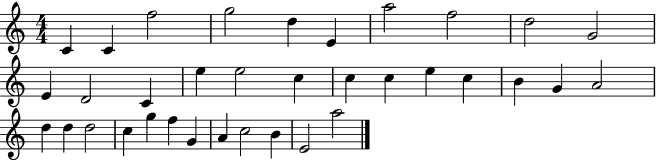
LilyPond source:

{
  \clef treble
  \numericTimeSignature
  \time 4/4
  \key c \major
  c'4 c'4 f''2 | g''2 d''4 e'4 | a''2 f''2 | d''2 g'2 | \break e'4 d'2 c'4 | e''4 e''2 c''4 | c''4 c''4 e''4 c''4 | b'4 g'4 a'2 | \break d''4 d''4 d''2 | c''4 g''4 f''4 g'4 | a'4 c''2 b'4 | e'2 a''2 | \break \bar "|."
}